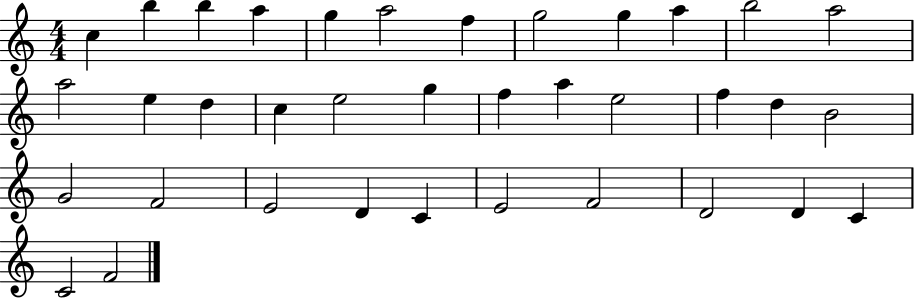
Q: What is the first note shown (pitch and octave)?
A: C5